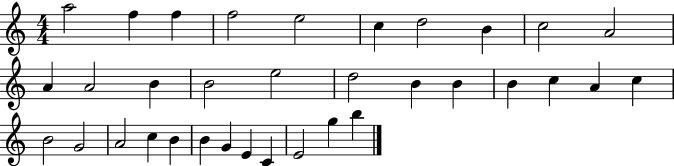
{
  \clef treble
  \numericTimeSignature
  \time 4/4
  \key c \major
  a''2 f''4 f''4 | f''2 e''2 | c''4 d''2 b'4 | c''2 a'2 | \break a'4 a'2 b'4 | b'2 e''2 | d''2 b'4 b'4 | b'4 c''4 a'4 c''4 | \break b'2 g'2 | a'2 c''4 b'4 | b'4 g'4 e'4 c'4 | e'2 g''4 b''4 | \break \bar "|."
}